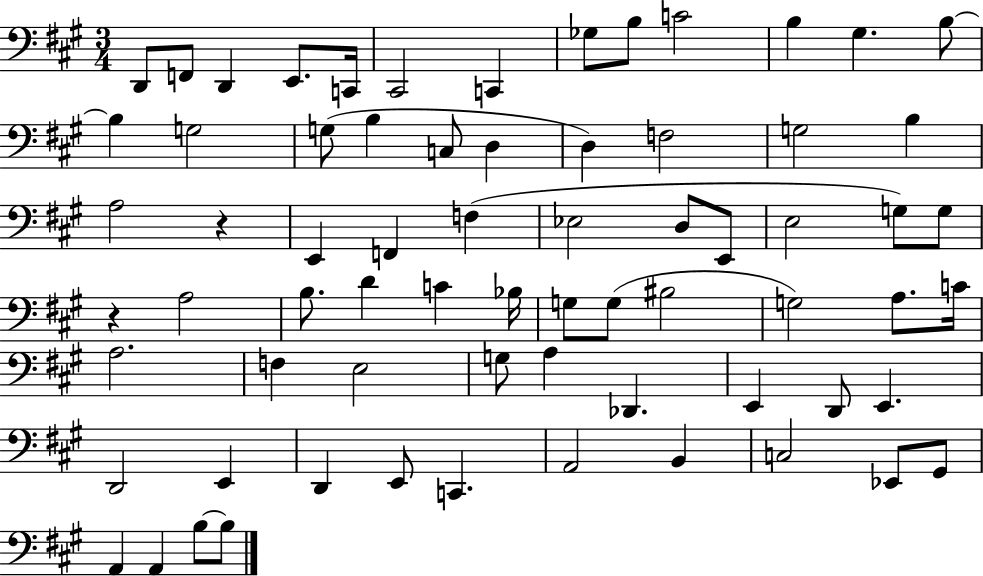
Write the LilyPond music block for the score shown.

{
  \clef bass
  \numericTimeSignature
  \time 3/4
  \key a \major
  d,8 f,8 d,4 e,8. c,16 | cis,2 c,4 | ges8 b8 c'2 | b4 gis4. b8~ | \break b4 g2 | g8( b4 c8 d4 | d4) f2 | g2 b4 | \break a2 r4 | e,4 f,4 f4( | ees2 d8 e,8 | e2 g8) g8 | \break r4 a2 | b8. d'4 c'4 bes16 | g8 g8( bis2 | g2) a8. c'16 | \break a2. | f4 e2 | g8 a4 des,4. | e,4 d,8 e,4. | \break d,2 e,4 | d,4 e,8 c,4. | a,2 b,4 | c2 ees,8 gis,8 | \break a,4 a,4 b8~ b8 | \bar "|."
}